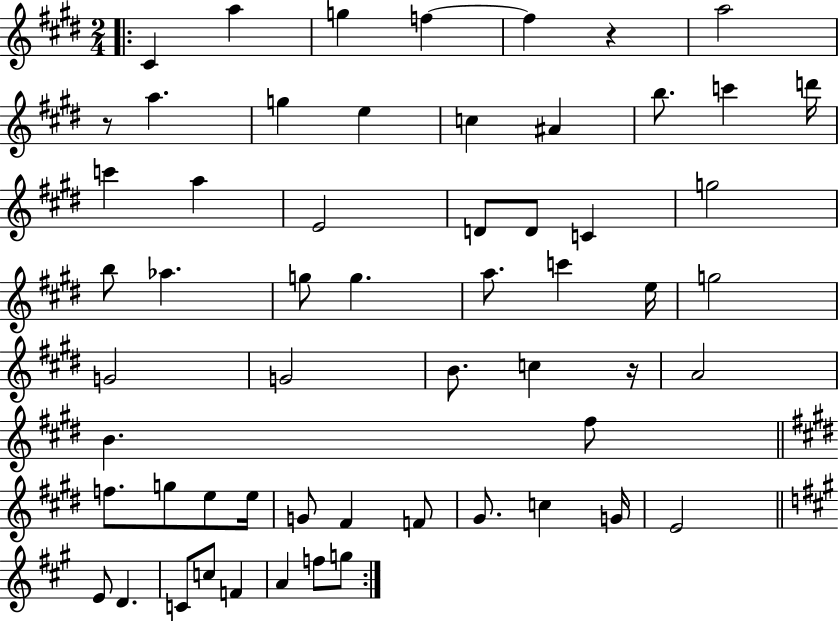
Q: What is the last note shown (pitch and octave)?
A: G5